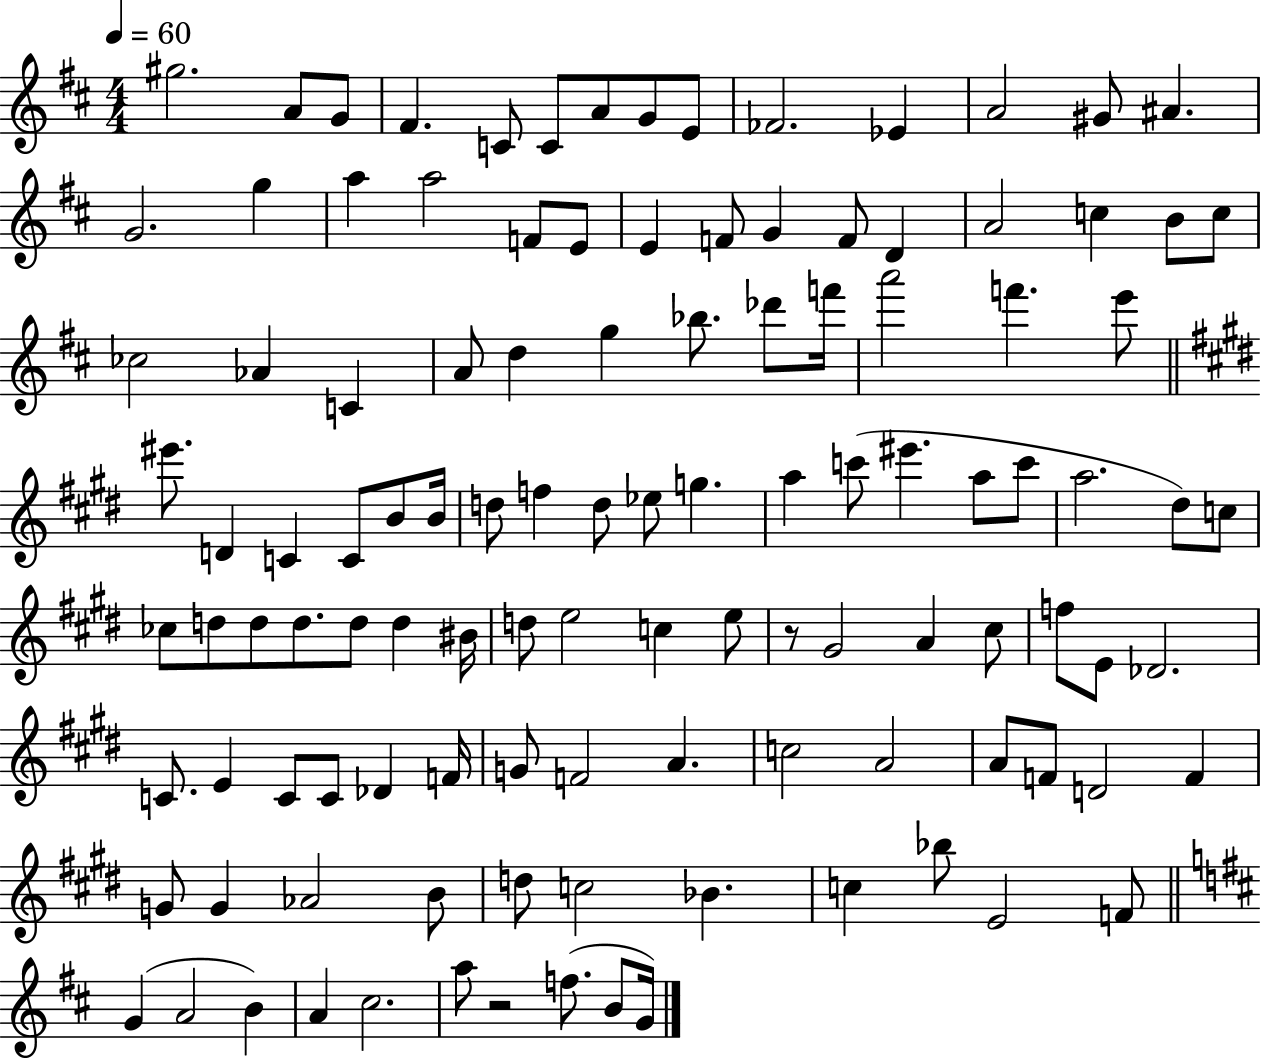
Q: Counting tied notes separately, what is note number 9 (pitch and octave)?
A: E4